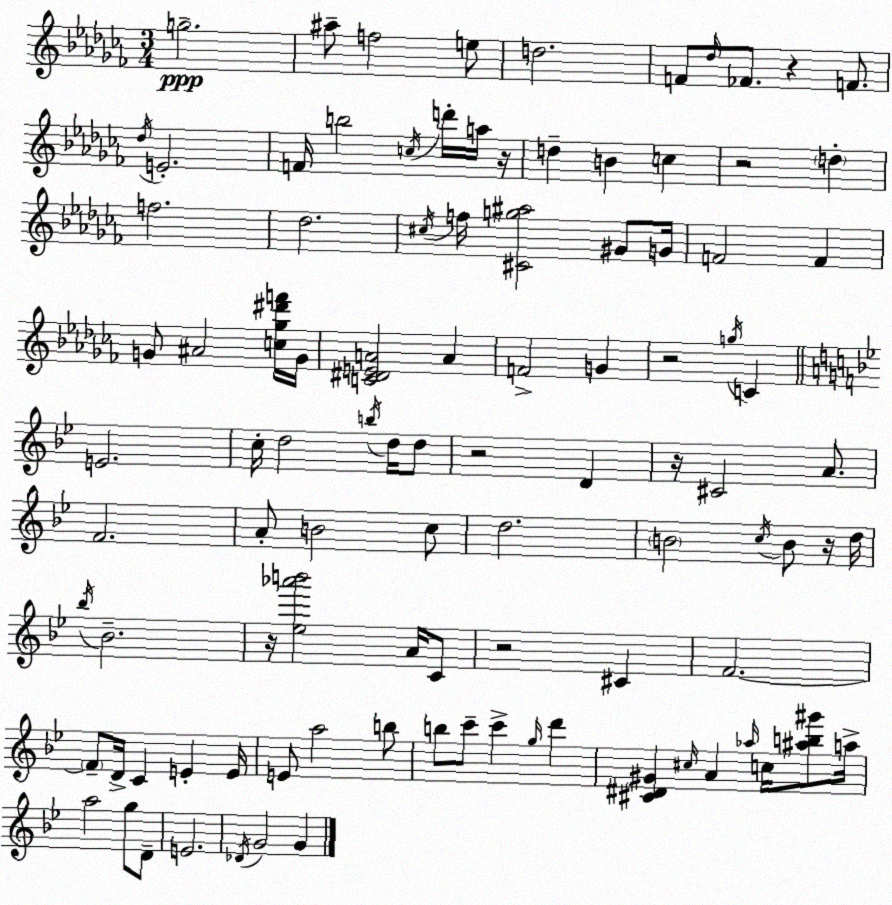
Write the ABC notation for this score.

X:1
T:
M:3/4
L:1/8
K:Abm
!ppp!!tenuto!=g6 | !tenuto!^a =f4 =e | =d6 | =F {d/2} _F3/2 z2 =F3/2 |
{/d/2} .=E6 | =F/2 =b4 {/=c/2} .=d'/2 =a/2 z/2 | !tenuto!=d2 =B2 =c2 | z4 .=d2 |
=f6 | d6 | {/^c/2} =f/2 [^C=g^a]4 ^G =G/2 | =F4 =F2 |
=G ^A4 [=c_g^d'=f']/2 =G/2 | [=C^D=E=A]4 =A2 | !accent!=F4 =G2 | z4 {/=g/2} =C2 ||
K:Bb
=E6 | .c/2 d4 {/=b/2} d/2 d | z4 D2 | z/2 ^C4 A3/2 |
F6 | .A =B4 c | d6 | =B4 {/c/2} =B z/2 d/2 |
{/b/2} !tenuto!B6 | z/2 [e_a'=b']4 =A/2 C | z4 ^C2 | F6- |
!tenuto!F !accent!D/2 C2 .=E2 =E/2 | =E a4 =b | =b !tenuto!c' !accent!c'2 {g/2} d'2 | [^C^D^G]2 {^c/2} A2 {_a/2} =c/2 [^a=b^g'] !accent!=a/2 |
a4 g !tenuto!D | =E6 | {/_D/2} G4 G2 |]